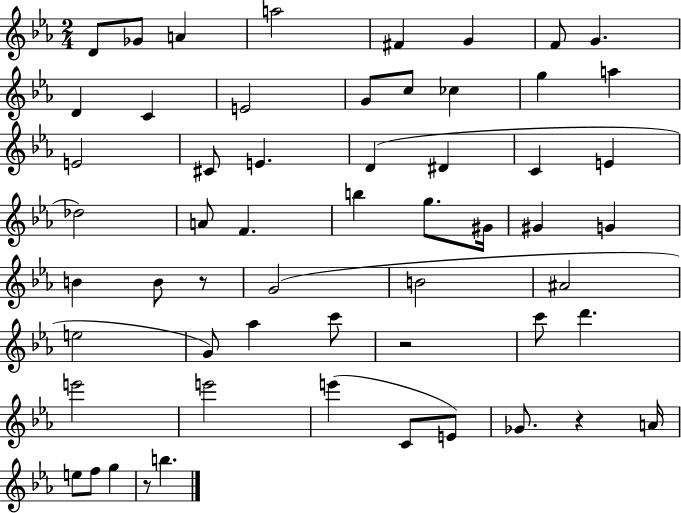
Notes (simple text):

D4/e Gb4/e A4/q A5/h F#4/q G4/q F4/e G4/q. D4/q C4/q E4/h G4/e C5/e Cb5/q G5/q A5/q E4/h C#4/e E4/q. D4/q D#4/q C4/q E4/q Db5/h A4/e F4/q. B5/q G5/e. G#4/s G#4/q G4/q B4/q B4/e R/e G4/h B4/h A#4/h E5/h G4/e Ab5/q C6/e R/h C6/e D6/q. E6/h E6/h E6/q C4/e E4/e Gb4/e. R/q A4/s E5/e F5/e G5/q R/e B5/q.